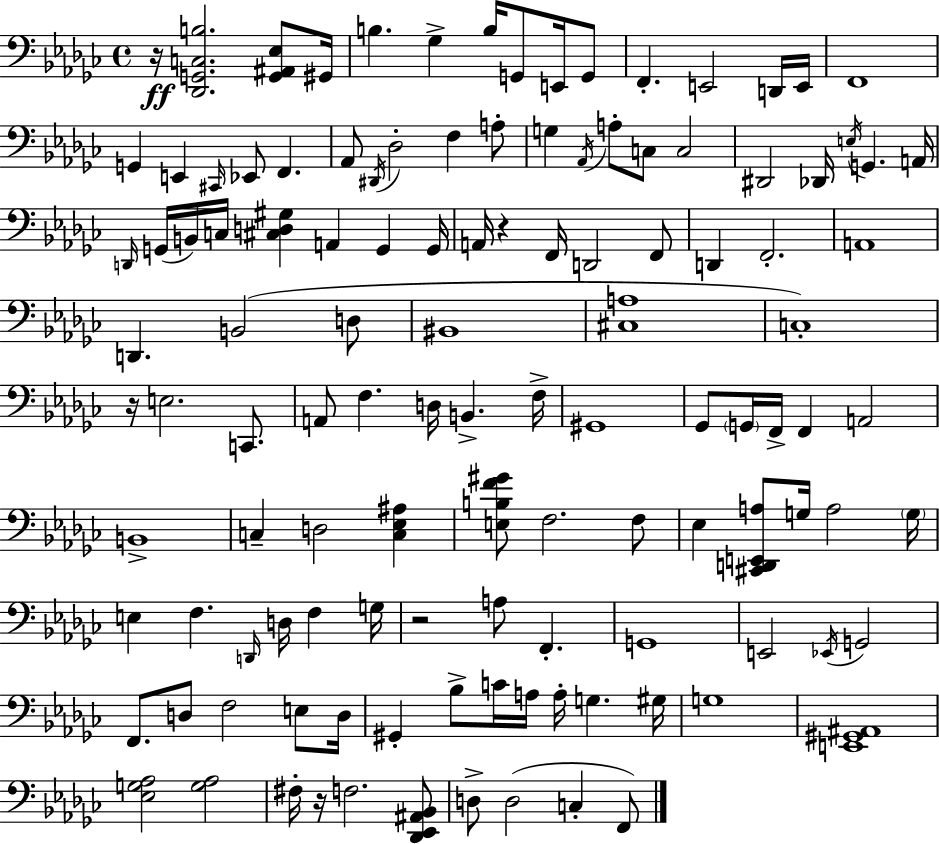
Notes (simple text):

R/s [Db2,G2,C3,B3]/h. [G2,A#2,Eb3]/e G#2/s B3/q. Gb3/q B3/s G2/e E2/s G2/e F2/q. E2/h D2/s E2/s F2/w G2/q E2/q {C#2/s} Eb2/e F2/q. Ab2/e {D#2/s} Db3/h F3/q A3/e G3/q {Ab2/s} A3/e C3/e C3/h D#2/h Db2/s {E3/s} G2/q. A2/s {D2/s} G2/s B2/s C3/s [C#3,D3,G#3]/q A2/q G2/q G2/s A2/s R/q F2/s D2/h F2/e D2/q F2/h. A2/w D2/q. B2/h D3/e B#2/w [C#3,A3]/w C3/w R/s E3/h. C2/e. A2/e F3/q. D3/s B2/q. F3/s G#2/w Gb2/e G2/s F2/s F2/q A2/h B2/w C3/q D3/h [C3,Eb3,A#3]/q [E3,B3,F4,G#4]/e F3/h. F3/e Eb3/q [C#2,D2,E2,A3]/e G3/s A3/h G3/s E3/q F3/q. {D2/s} D3/s F3/q G3/s R/h A3/e F2/q. G2/w E2/h {Eb2/s} G2/h F2/e. D3/e F3/h E3/e D3/s G#2/q Bb3/e C4/s A3/s A3/s G3/q. G#3/s G3/w [E2,G#2,A#2]/w [Eb3,G3,Ab3]/h [G3,Ab3]/h F#3/s R/s F3/h. [Db2,Eb2,A#2,Bb2]/e D3/e D3/h C3/q F2/e